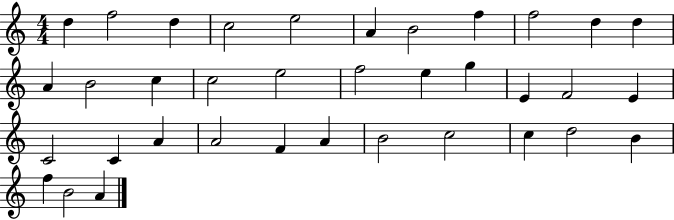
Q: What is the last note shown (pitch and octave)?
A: A4